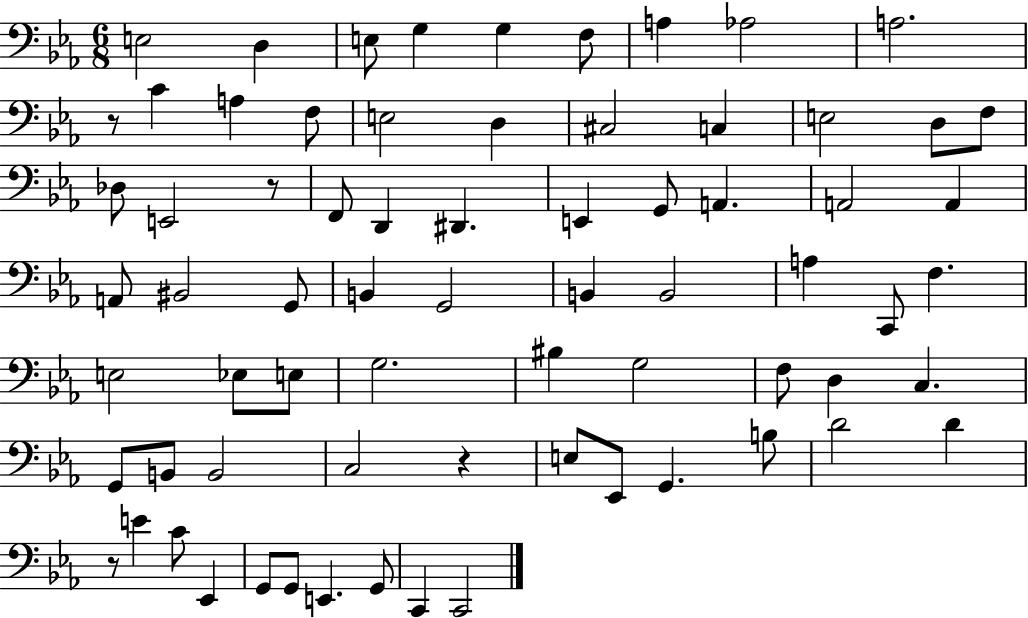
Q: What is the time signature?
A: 6/8